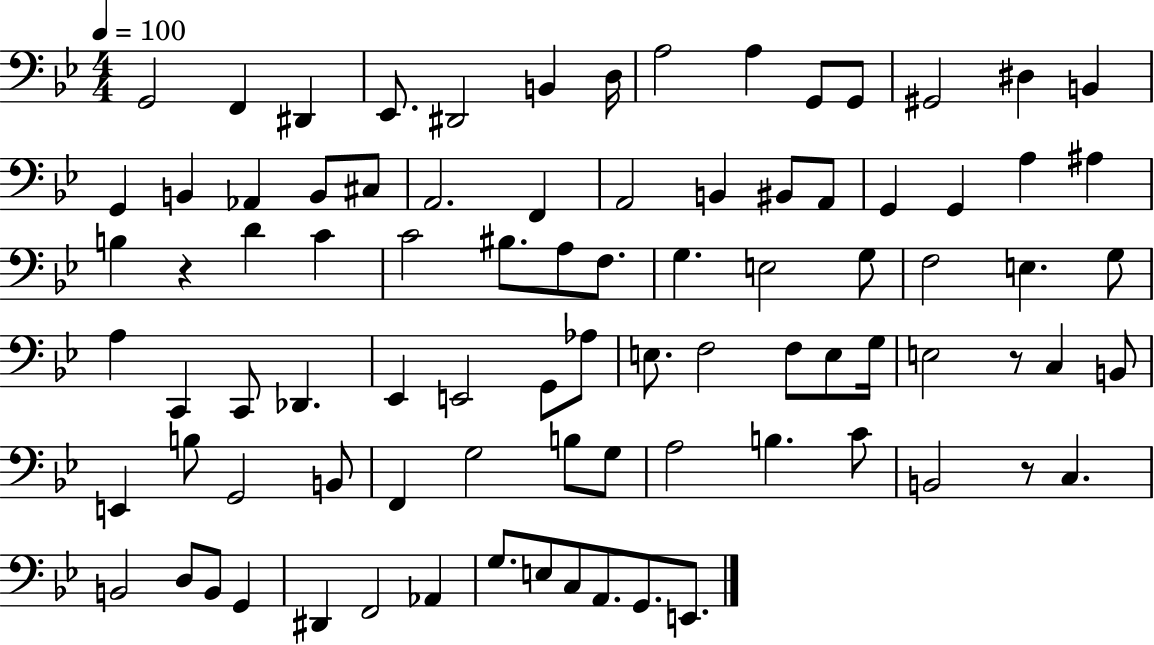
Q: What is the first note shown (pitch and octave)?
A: G2